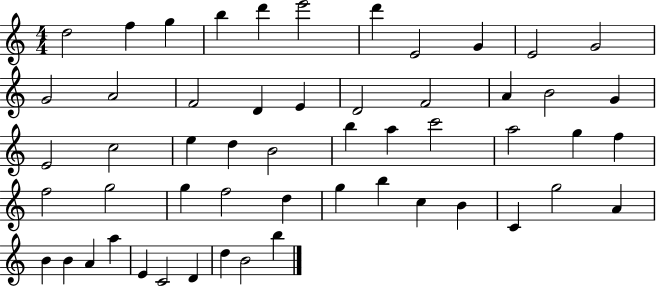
X:1
T:
M:4/4
L:1/8
K:C
d4 f2 g2 | b2 d'2 e'4 | d'2 E4 G2 | E4 G4 |
G4 A4 | F4 D2 E2 | D4 F4 | A2 B4 G2 |
E4 c4 | e2 d2 B4 | b2 a2 c'4 | a4 g2 f2 |
f4 g4 | g2 f4 d2 | g2 b2 c2 B2 | C2 g4 A2 |
B2 B2 A2 a2 | E2 C4 D2 | d2 B4 b2 |]